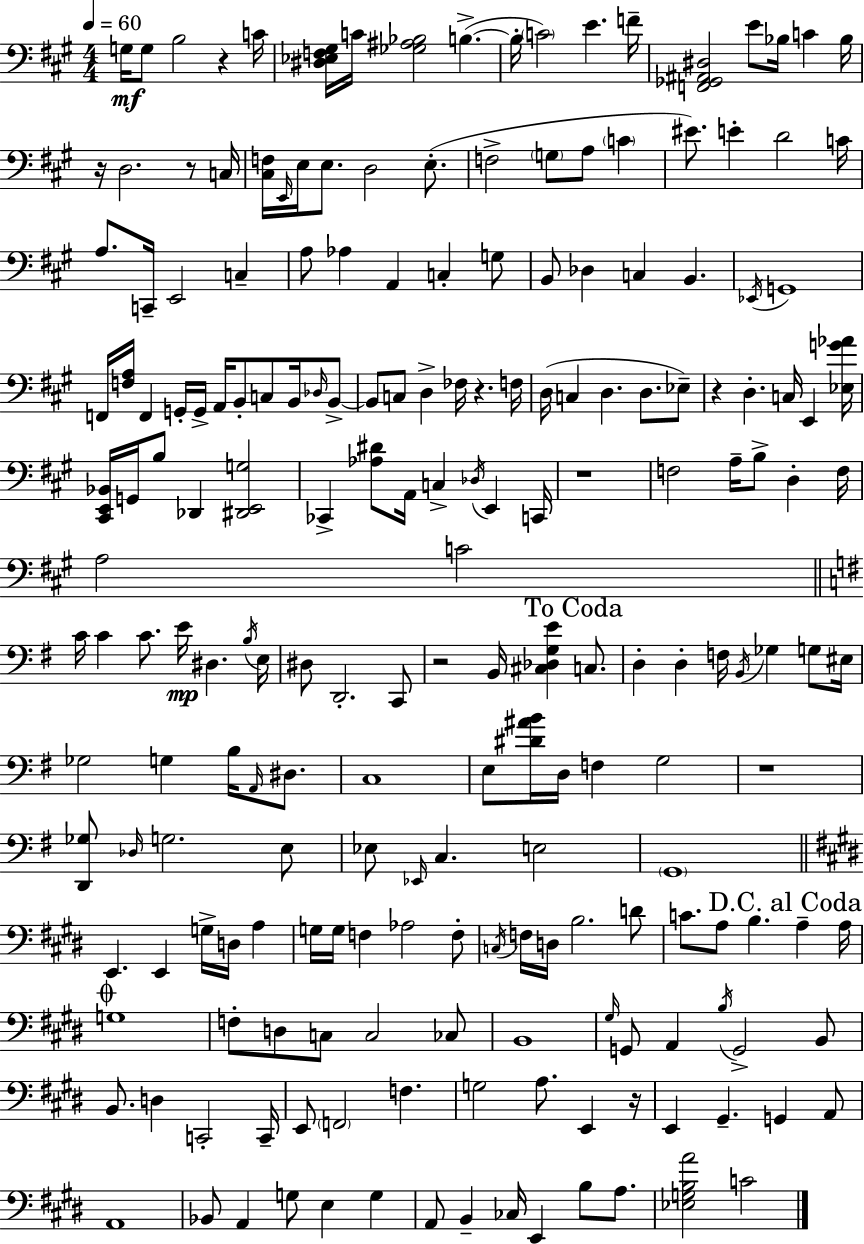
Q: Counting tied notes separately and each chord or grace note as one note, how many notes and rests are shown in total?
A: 202